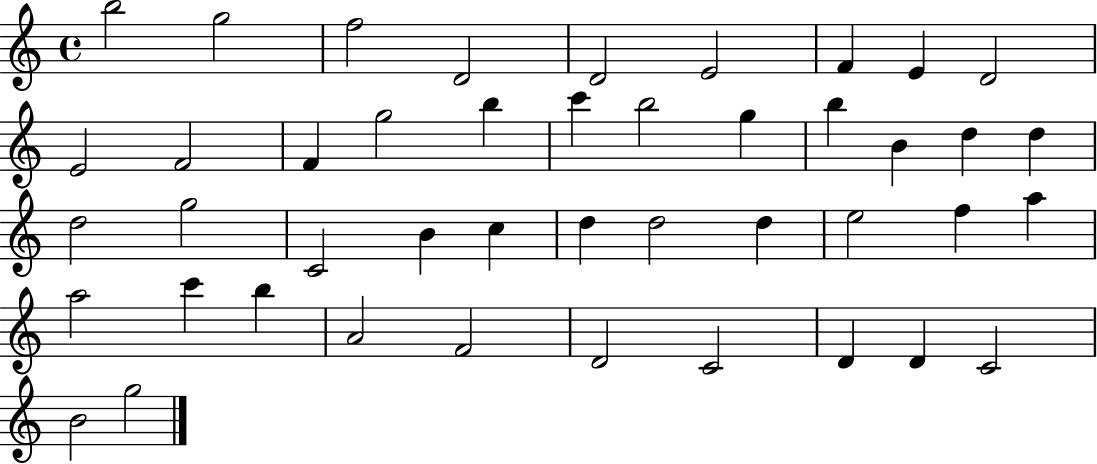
{
  \clef treble
  \time 4/4
  \defaultTimeSignature
  \key c \major
  b''2 g''2 | f''2 d'2 | d'2 e'2 | f'4 e'4 d'2 | \break e'2 f'2 | f'4 g''2 b''4 | c'''4 b''2 g''4 | b''4 b'4 d''4 d''4 | \break d''2 g''2 | c'2 b'4 c''4 | d''4 d''2 d''4 | e''2 f''4 a''4 | \break a''2 c'''4 b''4 | a'2 f'2 | d'2 c'2 | d'4 d'4 c'2 | \break b'2 g''2 | \bar "|."
}